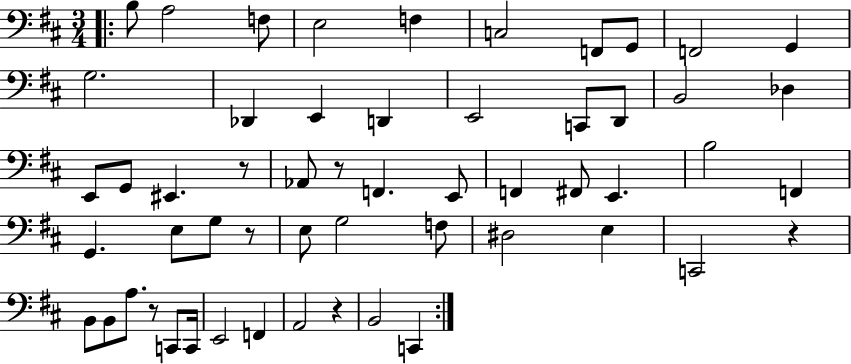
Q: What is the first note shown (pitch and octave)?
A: B3